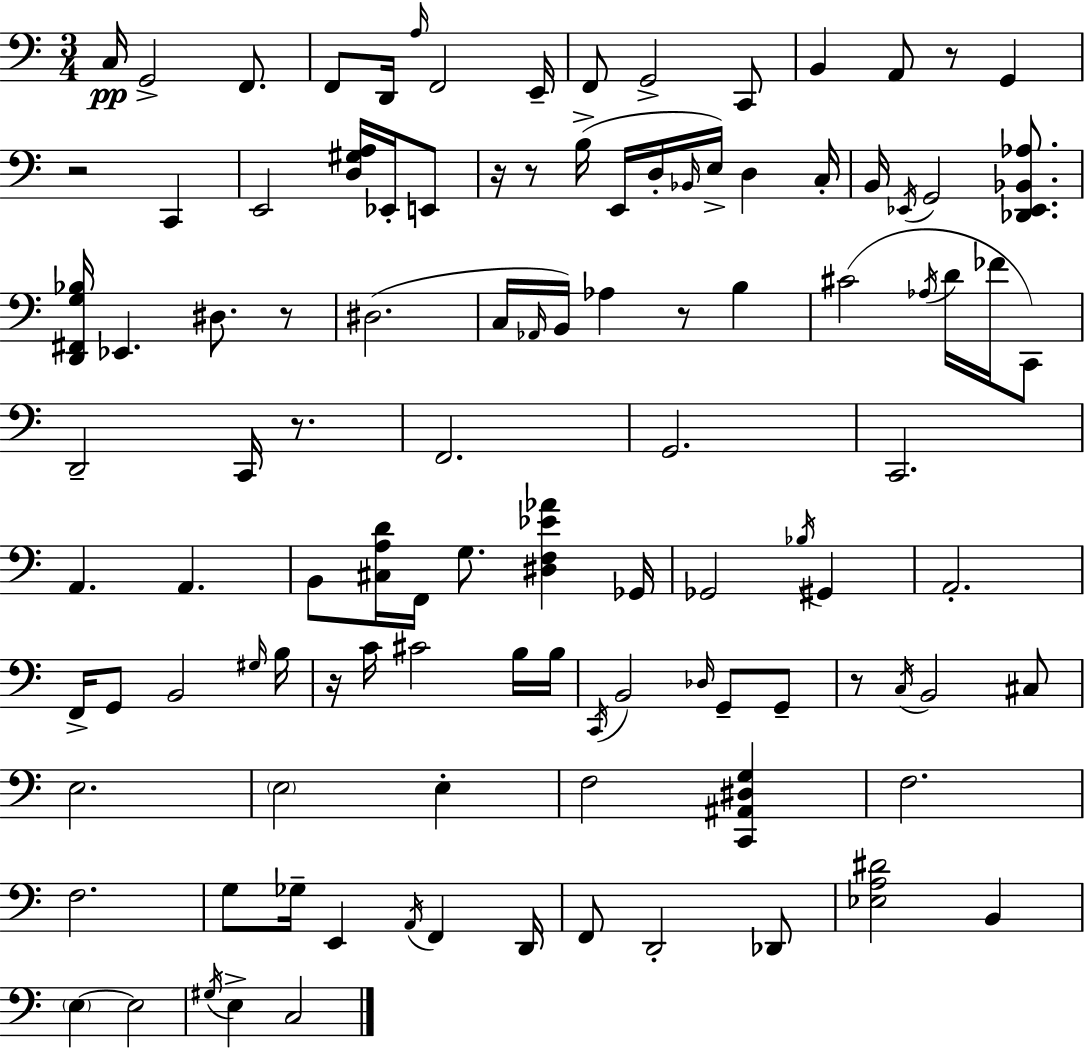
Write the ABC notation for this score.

X:1
T:
M:3/4
L:1/8
K:Am clef=bass
!pp!C,/2 !accent!G,,4 F,,3/2 | F,, D,,/2 {A,/2} F,,4 !tenuto!E,,/2 | F,, !accent!G,,4 C,, | B,,2 A,, z G,,2 |
z4 C,,2 | E,,4 [D,^G,A,]/2 ._E,,/2 =E,, | z/2 z (!accent!B,/2 E,,/2 .D,/2 {_B,,/2} !accent!E,/2) D,2 .C,/2 | B,,/2 {/_E,,/2} G,,4 [_D,,_E,,_B,,_A,]3/2 |
[D,,^F,,G,_B,]/2 _E,,3 ^D,3/2 z | (^D,6 | C,/2 {_A,,/2} B,,/2) _A,2 z B,2 | (^C4 {/_A,/2} D/2 _F/2 =C,,) |
!tenuto!D,,4 C,,/2 z3/2 | F,,6 | G,,6 | C,,6 |
A,,3 A,,3 | B,, [^C,A,D]/2 F,,/2 G,3/2 [^D,F,_E_A]2 _G,,/2 | _G,,4 {/_B,/2} ^G,,2 | .A,,6 |
!accent!F,,/2 G,, B,,4 {^G,/2} B,/2 | z/2 C/2 ^C4 B,/2 B,/2 | {/C,,/2} B,,4 {_D,/2} !tenuto!G,, !tenuto!G,, | z {/C,/2} B,,4 ^C, |
E,6 | E,4 .E,2 | F,4 [C,,^A,,^D,G,]2 | F,6 |
F,6 | G, !tenuto!_G,/2 E,,2 {/A,,/2} F,,2 D,,/2 | F,, .D,,4 _D,, | [_E,A,^D]4 B,,2 |
E,2- E,4 | {/^G,/2} !accent!E,2 C,4 |]